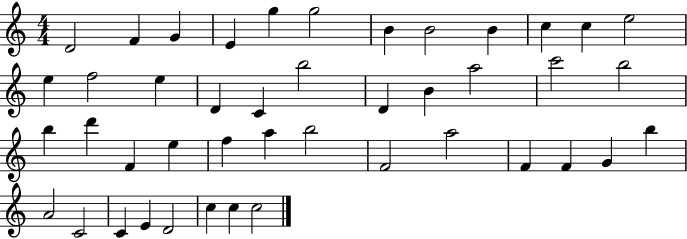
X:1
T:
M:4/4
L:1/8
K:C
D4 F2 G2 | E2 g2 g4 | B2 B4 B2 | c2 c2 e4 |
e2 f4 e2 | D2 C2 b4 | D2 B2 a4 | c'4 b4 |
b2 d'2 F2 e2 | f2 a2 b4 | F4 a4 | F2 F2 G2 b2 |
A4 C4 | C2 E2 D4 | c2 c2 c4 |]